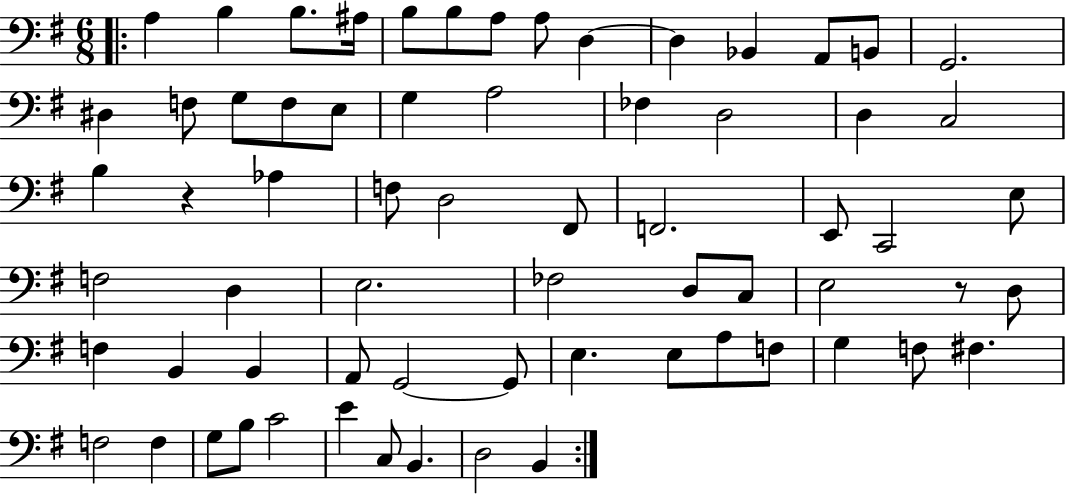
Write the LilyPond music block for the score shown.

{
  \clef bass
  \numericTimeSignature
  \time 6/8
  \key g \major
  \repeat volta 2 { \bar ".|:" a4 b4 b8. ais16 | b8 b8 a8 a8 d4~ | d4 bes,4 a,8 b,8 | g,2. | \break dis4 f8 g8 f8 e8 | g4 a2 | fes4 d2 | d4 c2 | \break b4 r4 aes4 | f8 d2 fis,8 | f,2. | e,8 c,2 e8 | \break f2 d4 | e2. | fes2 d8 c8 | e2 r8 d8 | \break f4 b,4 b,4 | a,8 g,2~ g,8 | e4. e8 a8 f8 | g4 f8 fis4. | \break f2 f4 | g8 b8 c'2 | e'4 c8 b,4. | d2 b,4 | \break }
}